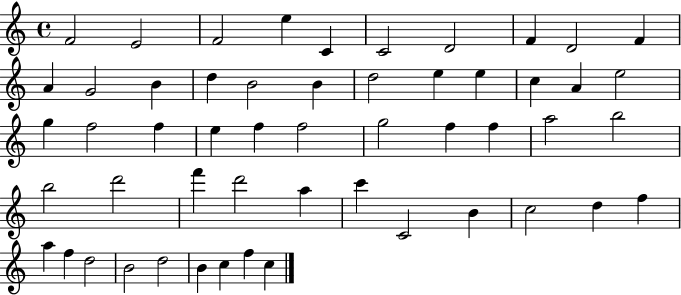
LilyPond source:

{
  \clef treble
  \time 4/4
  \defaultTimeSignature
  \key c \major
  f'2 e'2 | f'2 e''4 c'4 | c'2 d'2 | f'4 d'2 f'4 | \break a'4 g'2 b'4 | d''4 b'2 b'4 | d''2 e''4 e''4 | c''4 a'4 e''2 | \break g''4 f''2 f''4 | e''4 f''4 f''2 | g''2 f''4 f''4 | a''2 b''2 | \break b''2 d'''2 | f'''4 d'''2 a''4 | c'''4 c'2 b'4 | c''2 d''4 f''4 | \break a''4 f''4 d''2 | b'2 d''2 | b'4 c''4 f''4 c''4 | \bar "|."
}